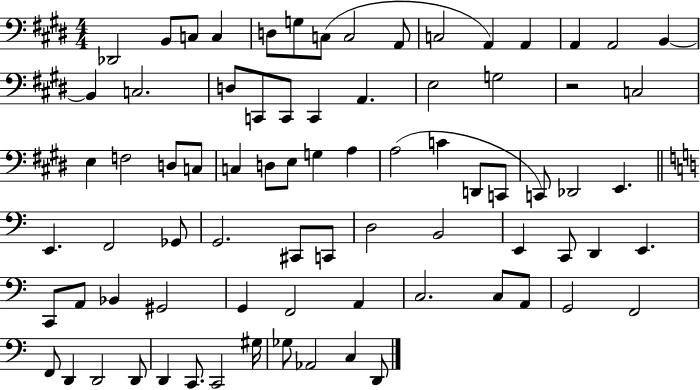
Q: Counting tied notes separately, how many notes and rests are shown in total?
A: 78